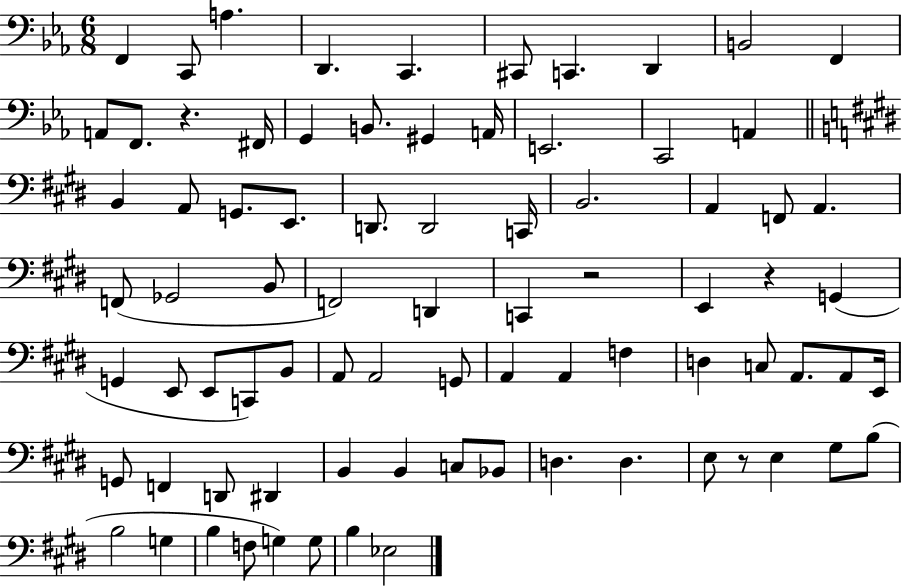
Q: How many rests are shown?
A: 4